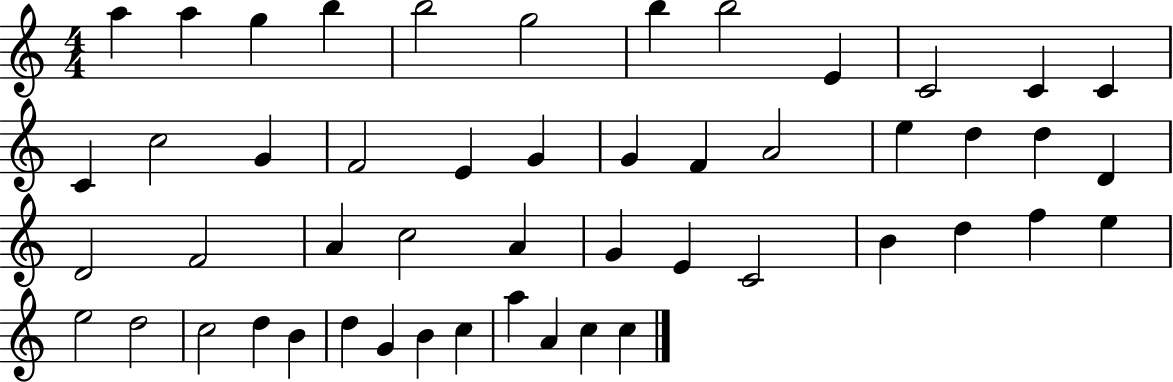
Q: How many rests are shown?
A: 0